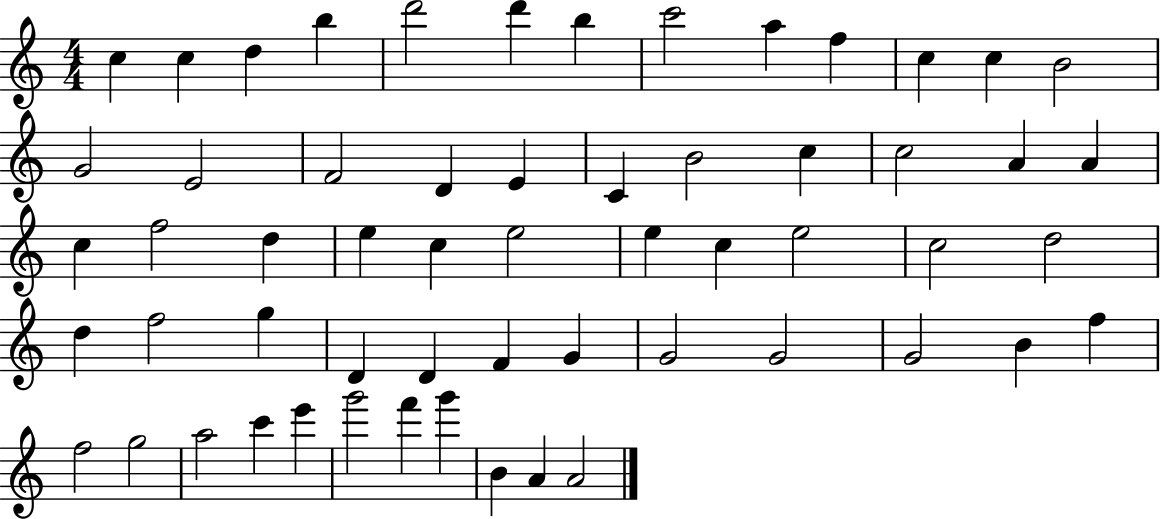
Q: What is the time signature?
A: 4/4